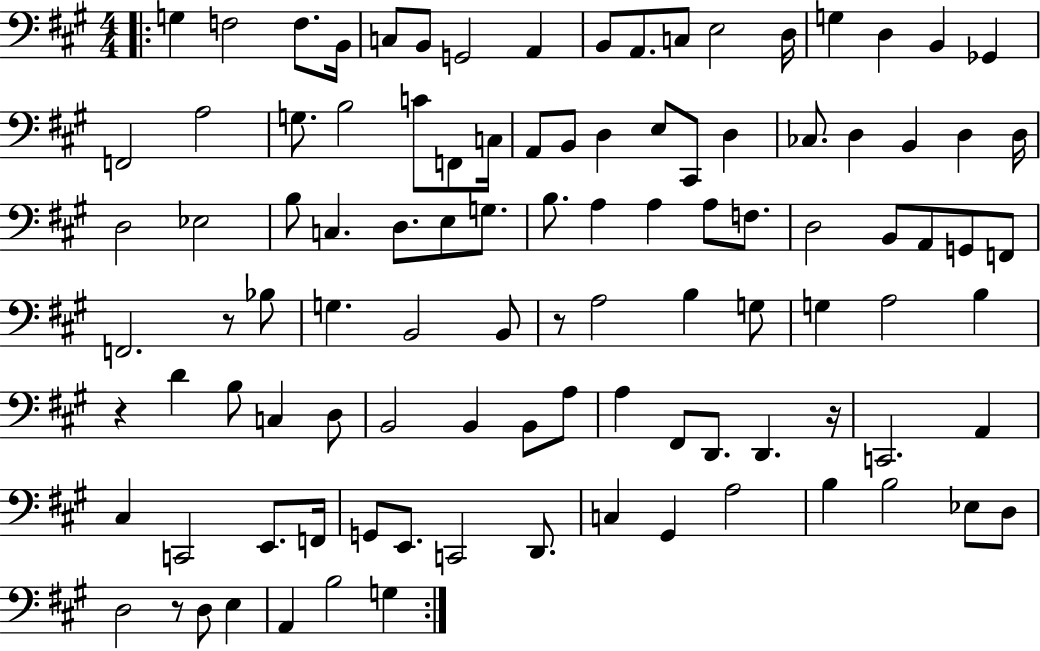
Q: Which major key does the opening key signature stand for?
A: A major